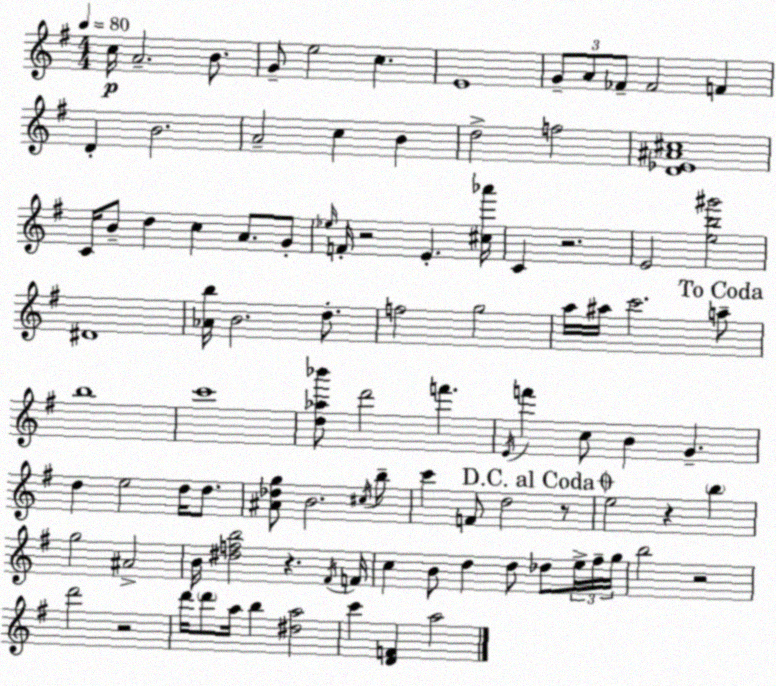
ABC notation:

X:1
T:
M:4/4
L:1/8
Q:1/4=80
K:G
!p!c/2 !tenuto!A6 B3/2 | !tenuto!G e4 c3 | E8 | (3!tenuto!G A !tenuto!_F _F4 =F2 |
.D2 B6 | !tenuto!A4 c2 B2 | !accent!d4 =f4 | [D_E^A^c]8 |
C/2 !tenuto!B d2 c2 A3/2 .G | {_e/2} .=F/2 z4 .=E3 [^c_a']/2 | C2 z6 | E4 [eb^g']4 |
^D8 | [_Ab]/2 B6 .d3/2 | =f4 g4 | a/2 ^a/2 c'6 !tenuto!=a "^To Coda"|
b8 | c'8 | [d_a_b'] d'4 =f'3 | {/E/2} =f'2 c B2 !tenuto!G3 |
d2 e4 d/2 d3/2 | [^A_dg] B6 {/^c/2} !tenuto!b | c'2 =F d4 z "^D.C. al Coda"| !coda!e4 z2 b2 |
g4 !accent!^A4 | B/2 [^d=fb]4 z3 {/^F/2} =F/2 | c2 B d2 d _d (3!accent!e/2 !tenuto!f/2 g/2 | b4 z4 |
d'4 z4 | d'/2 d' a/2 b2 [^da]4 | c'2 [D=F]2 a4 |]